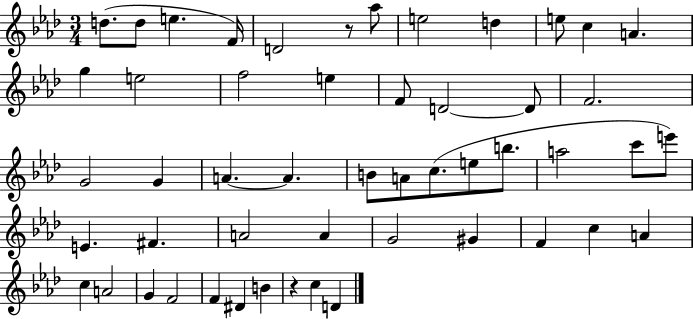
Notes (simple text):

D5/e. D5/e E5/q. F4/s D4/h R/e Ab5/e E5/h D5/q E5/e C5/q A4/q. G5/q E5/h F5/h E5/q F4/e D4/h D4/e F4/h. G4/h G4/q A4/q. A4/q. B4/e A4/e C5/e. E5/e B5/e. A5/h C6/e E6/e E4/q. F#4/q. A4/h A4/q G4/h G#4/q F4/q C5/q A4/q C5/q A4/h G4/q F4/h F4/q D#4/q B4/q R/q C5/q D4/q